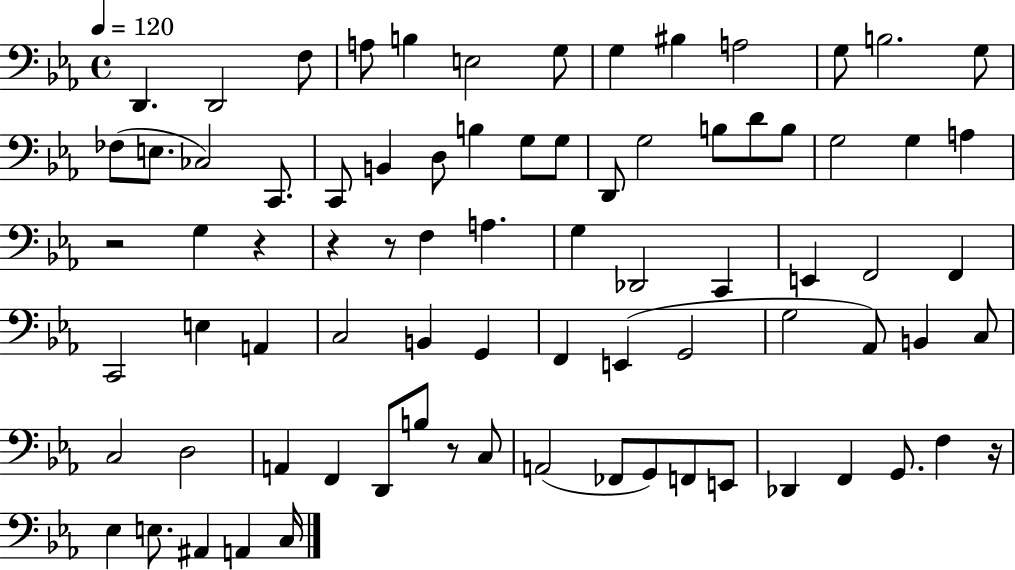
X:1
T:
M:C
L:1/8
Q:1/4=120
K:Eb clef=bass
D,,3 D,,4 F, | =A, =B,2 =E,4 G, | G,2 ^B,2 =A,4 | G, =B,6 G, |
(_F, =E,3/2 _C,4) =C,,3/2 | C,, =B,,2 D, =B,2 G, G, | D,, G,4 =B, D =B, | G,4 G,2 =A,2 |
z4 G,2 z2 | z2 z F,2 =A,3 | G,2 _D,,4 C,,2 | =E,,2 F,,4 F,,2 |
C,,4 =E,2 =A,,2 | C,4 =B,,2 G,,2 | F,,2 (=E,,2 G,,4 | G,4 A,,) =B,,2 C, |
C,4 D,4 | =A,,2 F,,2 D,, =B, z C, | (=A,,4 _F,, G,,) =F,, =E,, | _D,,2 F,,2 G,,3/2 F,2 z/2 |
E,2 =E,3/2 ^A,,2 =A,,2 C,/2 |]